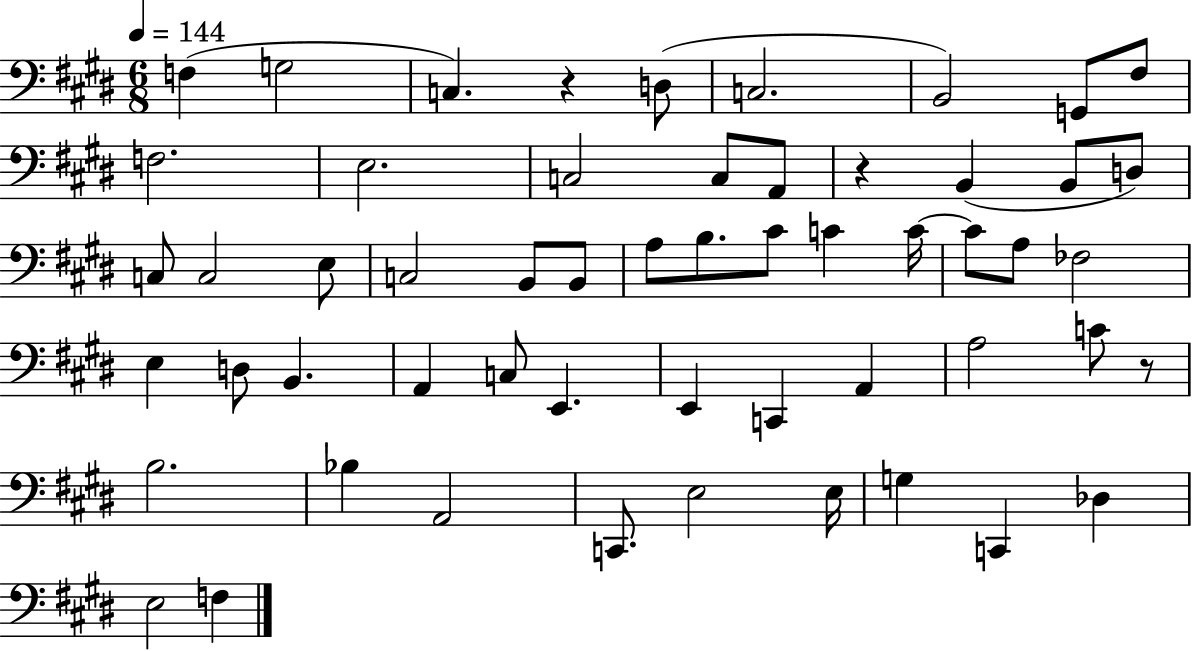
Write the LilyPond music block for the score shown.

{
  \clef bass
  \numericTimeSignature
  \time 6/8
  \key e \major
  \tempo 4 = 144
  f4( g2 | c4.) r4 d8( | c2. | b,2) g,8 fis8 | \break f2. | e2. | c2 c8 a,8 | r4 b,4( b,8 d8) | \break c8 c2 e8 | c2 b,8 b,8 | a8 b8. cis'8 c'4 c'16~ | c'8 a8 fes2 | \break e4 d8 b,4. | a,4 c8 e,4. | e,4 c,4 a,4 | a2 c'8 r8 | \break b2. | bes4 a,2 | c,8. e2 e16 | g4 c,4 des4 | \break e2 f4 | \bar "|."
}